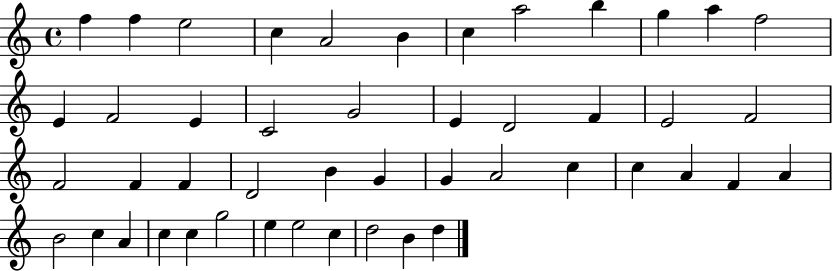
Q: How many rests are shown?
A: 0